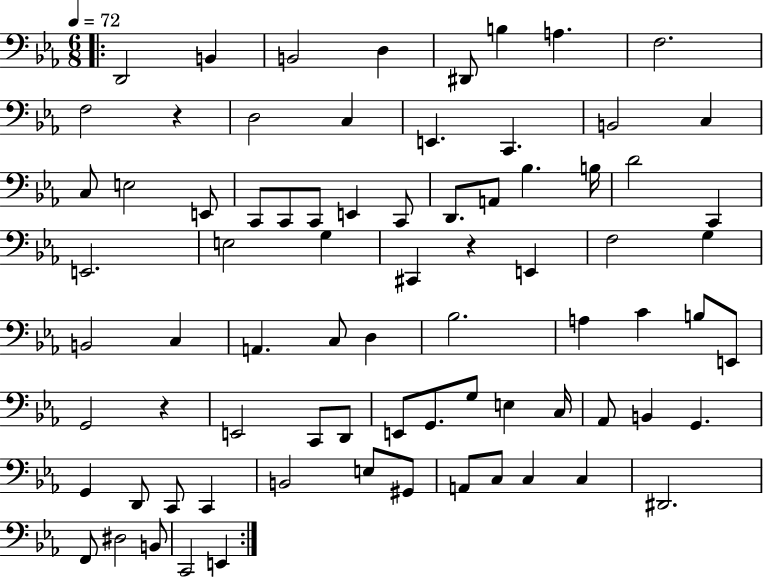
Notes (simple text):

D2/h B2/q B2/h D3/q D#2/e B3/q A3/q. F3/h. F3/h R/q D3/h C3/q E2/q. C2/q. B2/h C3/q C3/e E3/h E2/e C2/e C2/e C2/e E2/q C2/e D2/e. A2/e Bb3/q. B3/s D4/h C2/q E2/h. E3/h G3/q C#2/q R/q E2/q F3/h G3/q B2/h C3/q A2/q. C3/e D3/q Bb3/h. A3/q C4/q B3/e E2/e G2/h R/q E2/h C2/e D2/e E2/e G2/e. G3/e E3/q C3/s Ab2/e B2/q G2/q. G2/q D2/e C2/e C2/q B2/h E3/e G#2/e A2/e C3/e C3/q C3/q D#2/h. F2/e D#3/h B2/e C2/h E2/q